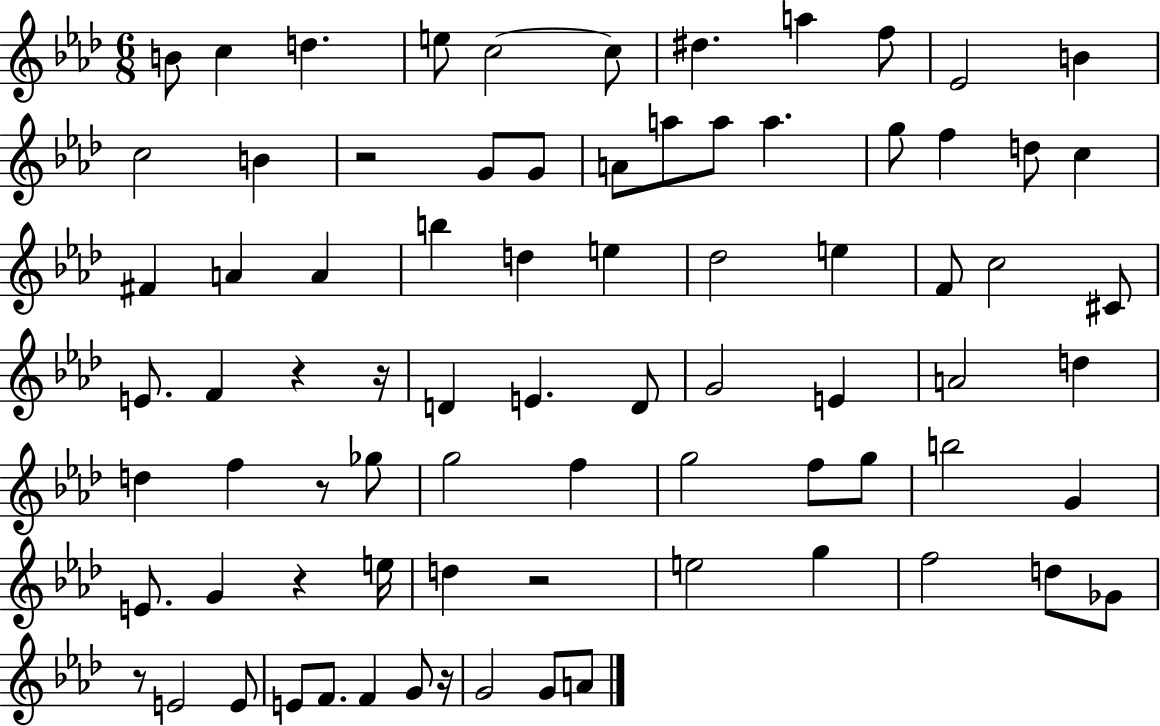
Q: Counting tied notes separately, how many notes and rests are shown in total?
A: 79